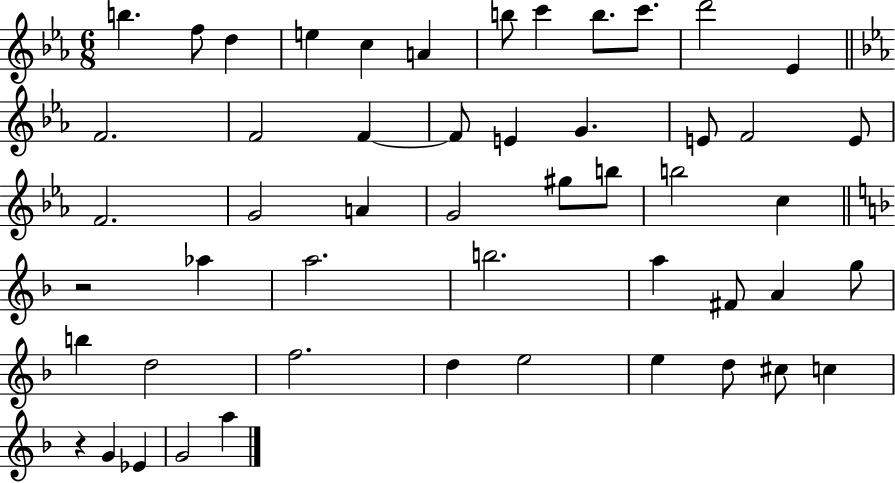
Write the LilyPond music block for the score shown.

{
  \clef treble
  \numericTimeSignature
  \time 6/8
  \key ees \major
  b''4. f''8 d''4 | e''4 c''4 a'4 | b''8 c'''4 b''8. c'''8. | d'''2 ees'4 | \break \bar "||" \break \key ees \major f'2. | f'2 f'4~ | f'8 e'4 g'4. | e'8 f'2 e'8 | \break f'2. | g'2 a'4 | g'2 gis''8 b''8 | b''2 c''4 | \break \bar "||" \break \key f \major r2 aes''4 | a''2. | b''2. | a''4 fis'8 a'4 g''8 | \break b''4 d''2 | f''2. | d''4 e''2 | e''4 d''8 cis''8 c''4 | \break r4 g'4 ees'4 | g'2 a''4 | \bar "|."
}